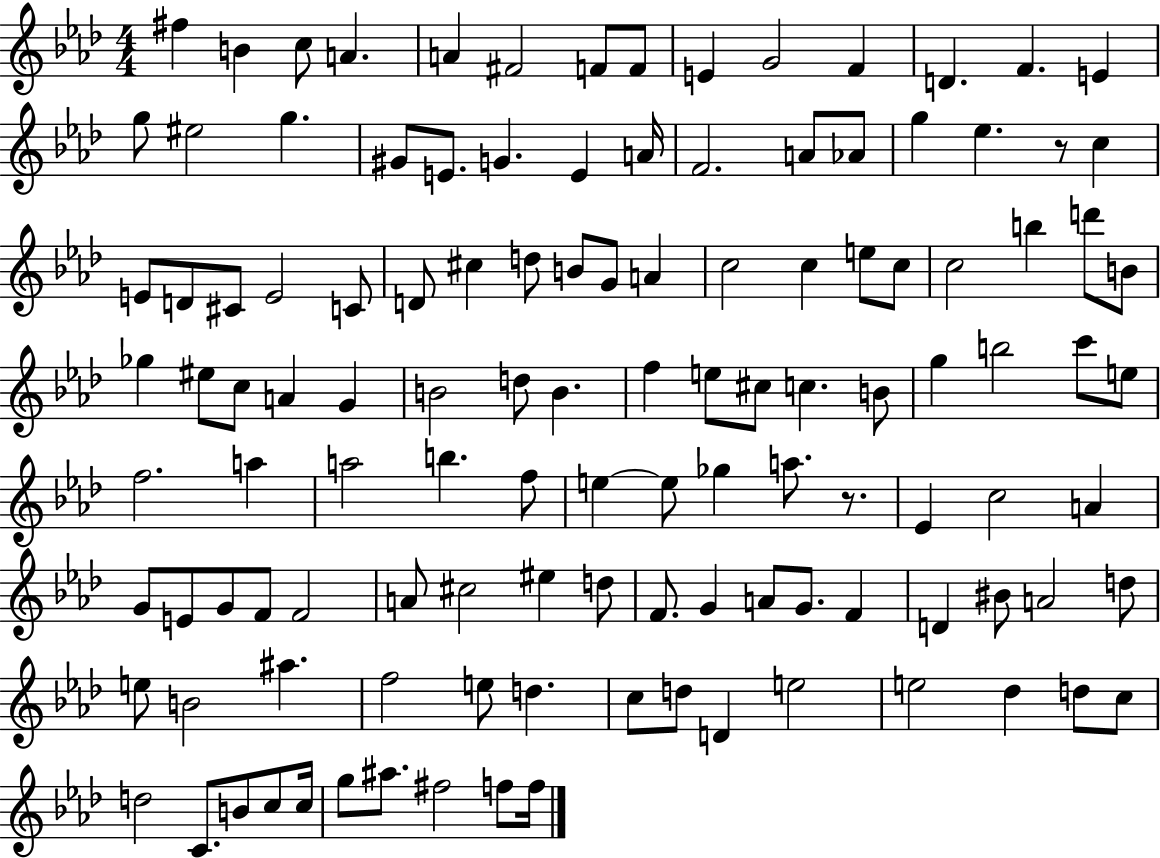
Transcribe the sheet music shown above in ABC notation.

X:1
T:
M:4/4
L:1/8
K:Ab
^f2 =B2 c =A3 | =A2 ^F4 =F =F | =E2 G4 F2 | =D3 F3 =E2 |
g ^e4 g3 | ^G =E3/2 =G3 =E2 =A/2 | F6 =A _A | g2 e3 z c2 |
=E =D ^C =E4 =C | =D ^c2 =d =B G =A2 | c4 c2 =e c | c4 =b2 =d' =B |
_g2 ^e c =A2 =G2 | =B4 =d =B3 | f2 =e ^c =c3 =B | g2 =b4 c' =e |
f6 =a2 | =a4 =b3 f | =e2- =e _g2 =a3/2 z3/2 | E2 c4 =A2 |
G =E G F F4 | =A ^c4 ^e2 =d | F3/2 G2 =A G3/2 F2 | =D2 ^B =A4 =d |
=e =B4 ^a3 | f4 =e =d3 | c =d =D2 =e4 | =e4 d2 =d c |
=d4 C3/2 =B c c/2 | g ^a3/2 ^f4 =f =f/2 |]